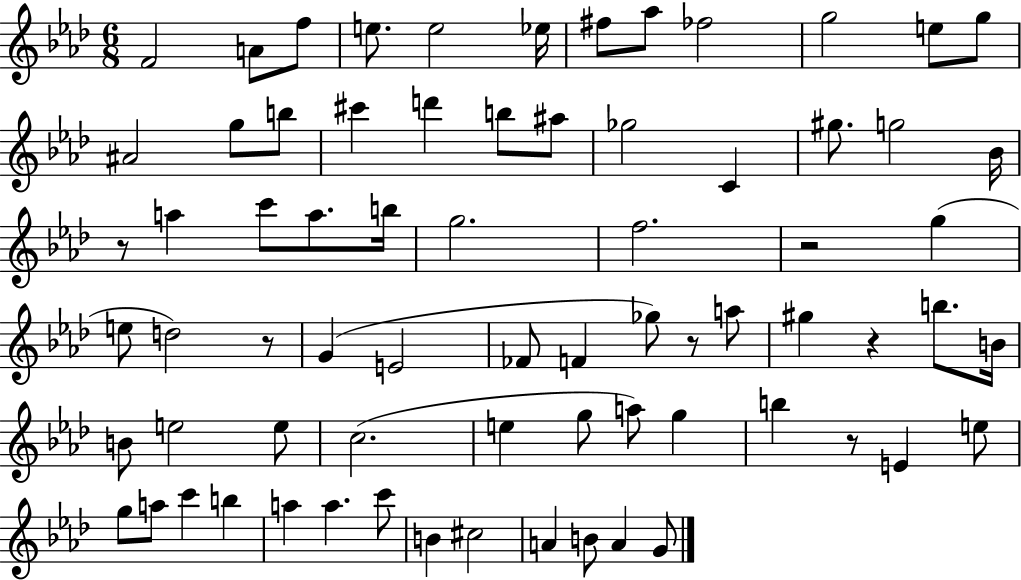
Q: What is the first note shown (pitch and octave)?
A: F4